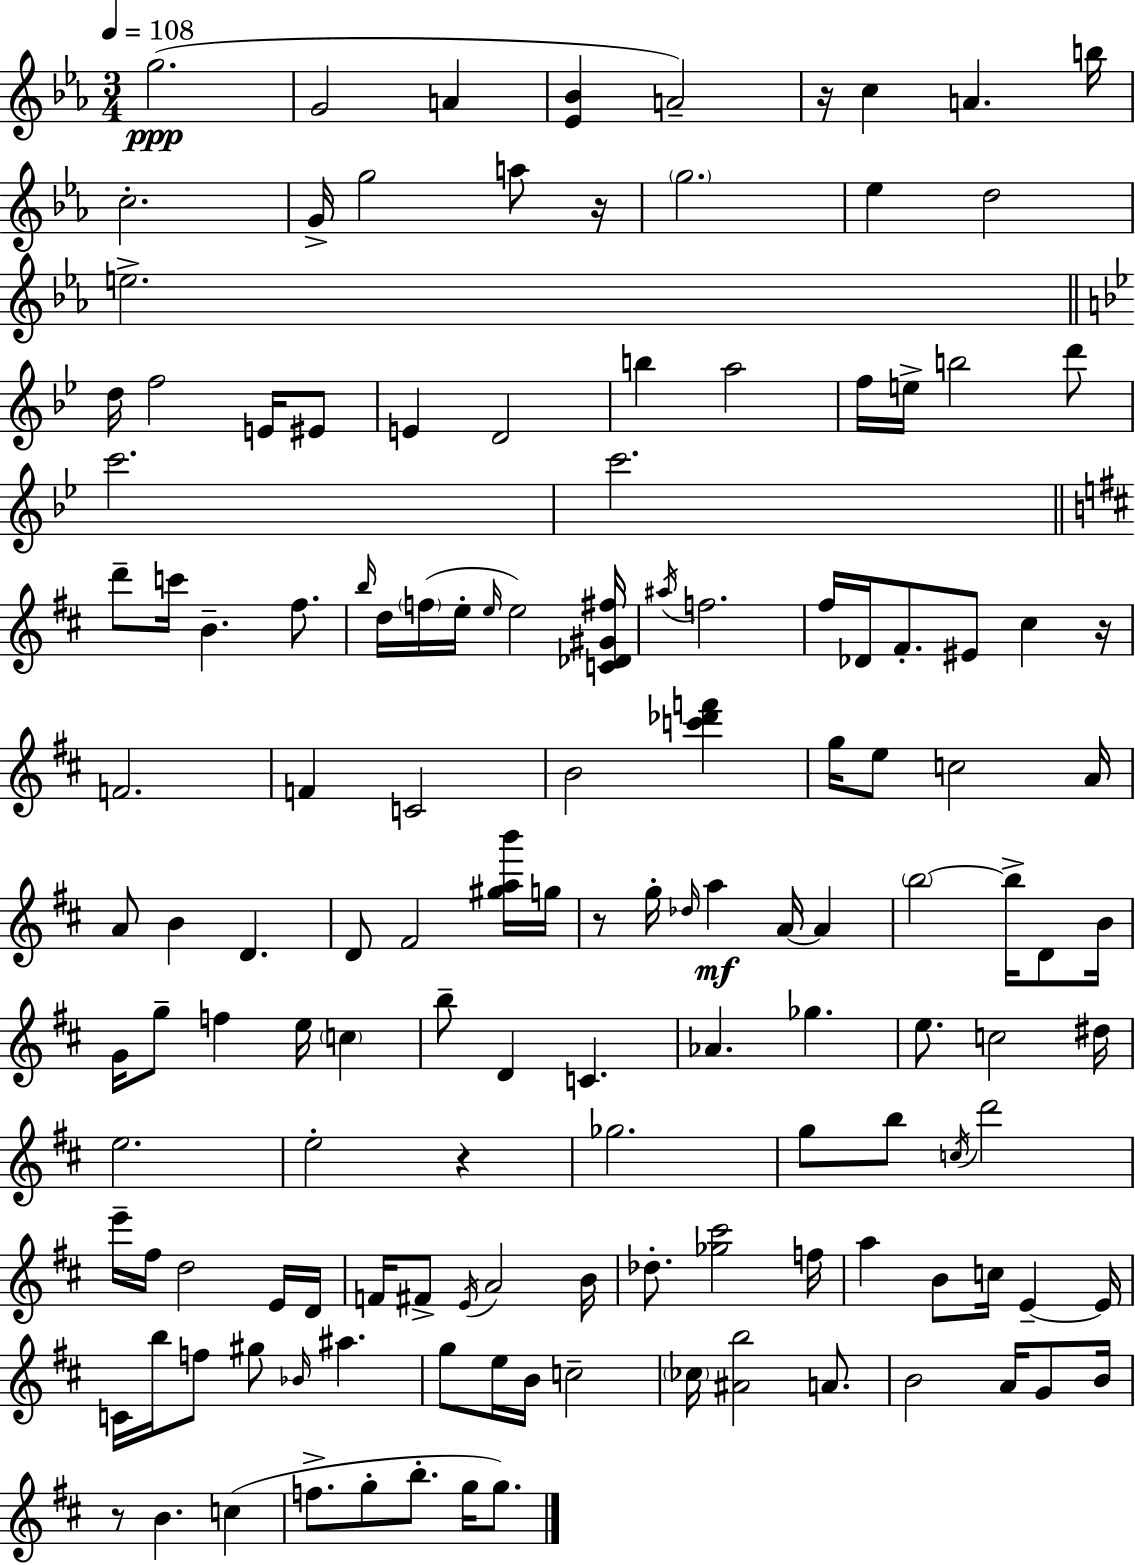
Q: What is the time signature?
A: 3/4